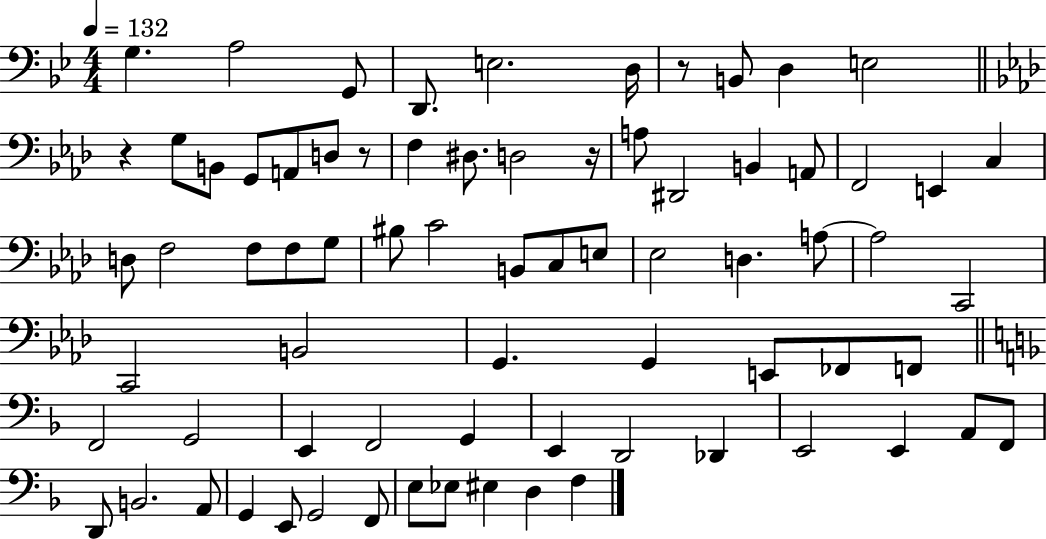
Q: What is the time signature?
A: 4/4